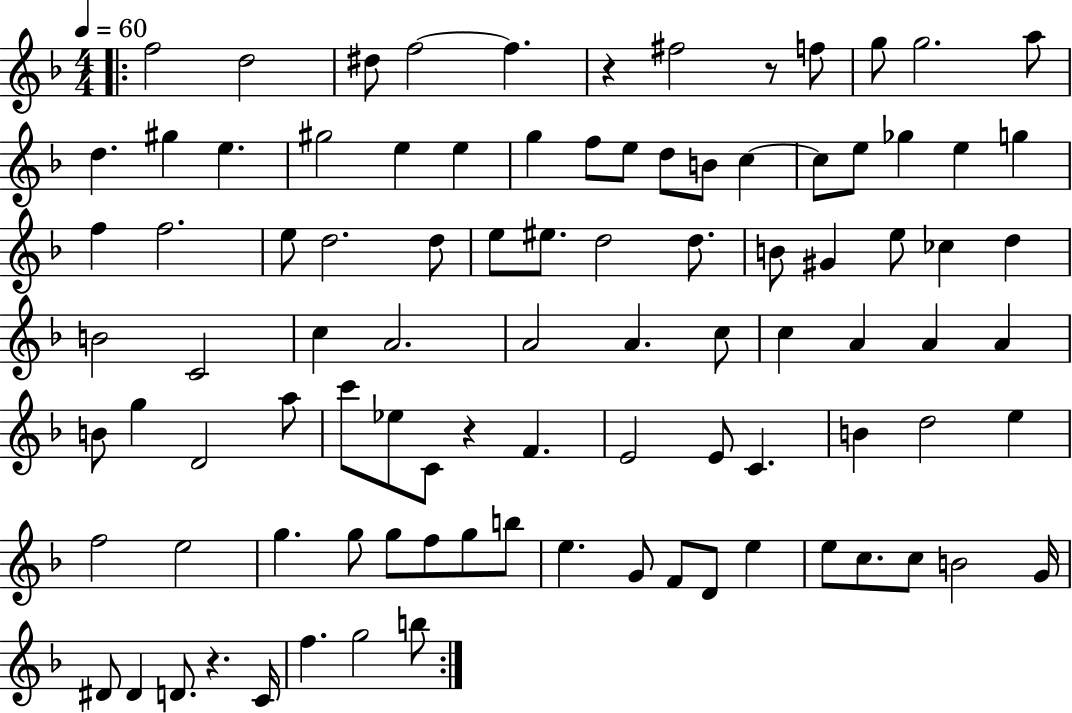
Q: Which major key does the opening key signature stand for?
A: F major